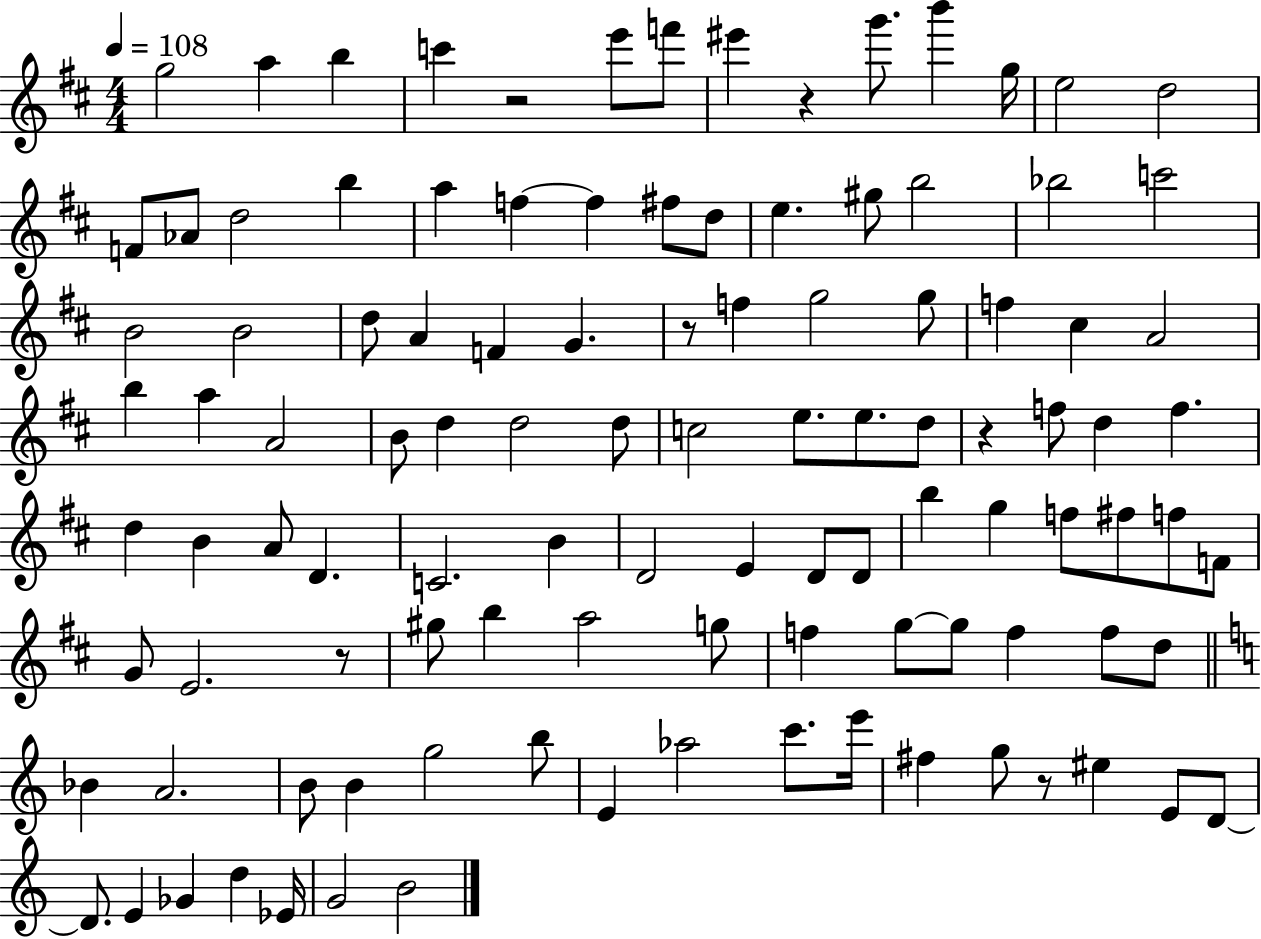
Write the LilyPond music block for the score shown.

{
  \clef treble
  \numericTimeSignature
  \time 4/4
  \key d \major
  \tempo 4 = 108
  g''2 a''4 b''4 | c'''4 r2 e'''8 f'''8 | eis'''4 r4 g'''8. b'''4 g''16 | e''2 d''2 | \break f'8 aes'8 d''2 b''4 | a''4 f''4~ f''4 fis''8 d''8 | e''4. gis''8 b''2 | bes''2 c'''2 | \break b'2 b'2 | d''8 a'4 f'4 g'4. | r8 f''4 g''2 g''8 | f''4 cis''4 a'2 | \break b''4 a''4 a'2 | b'8 d''4 d''2 d''8 | c''2 e''8. e''8. d''8 | r4 f''8 d''4 f''4. | \break d''4 b'4 a'8 d'4. | c'2. b'4 | d'2 e'4 d'8 d'8 | b''4 g''4 f''8 fis''8 f''8 f'8 | \break g'8 e'2. r8 | gis''8 b''4 a''2 g''8 | f''4 g''8~ g''8 f''4 f''8 d''8 | \bar "||" \break \key c \major bes'4 a'2. | b'8 b'4 g''2 b''8 | e'4 aes''2 c'''8. e'''16 | fis''4 g''8 r8 eis''4 e'8 d'8~ | \break d'8. e'4 ges'4 d''4 ees'16 | g'2 b'2 | \bar "|."
}